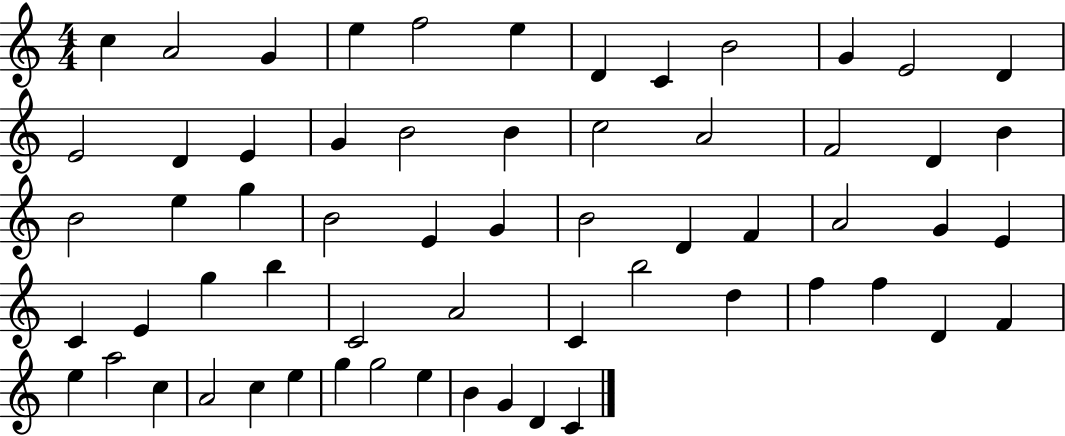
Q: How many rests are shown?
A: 0